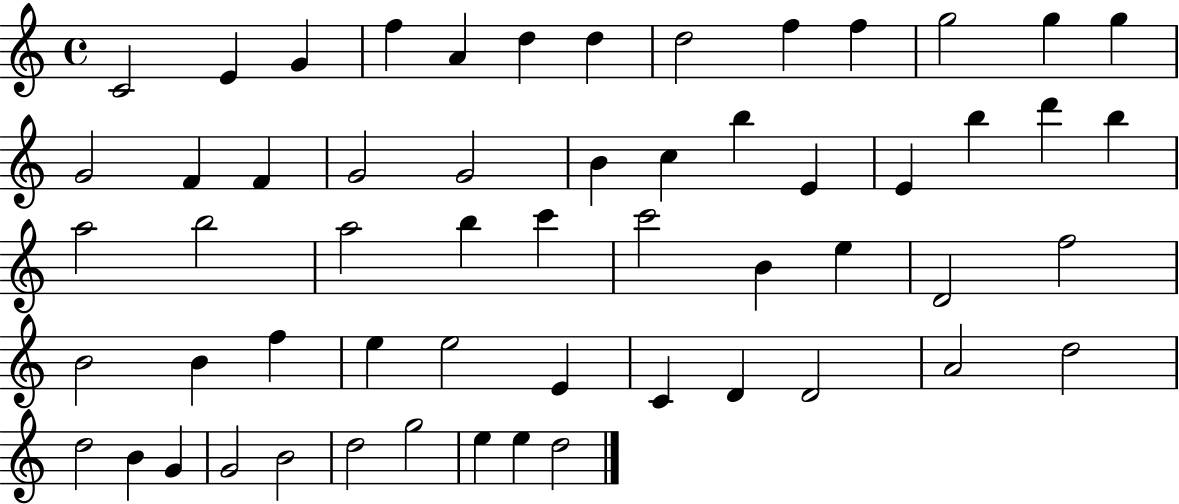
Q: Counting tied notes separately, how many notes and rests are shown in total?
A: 57